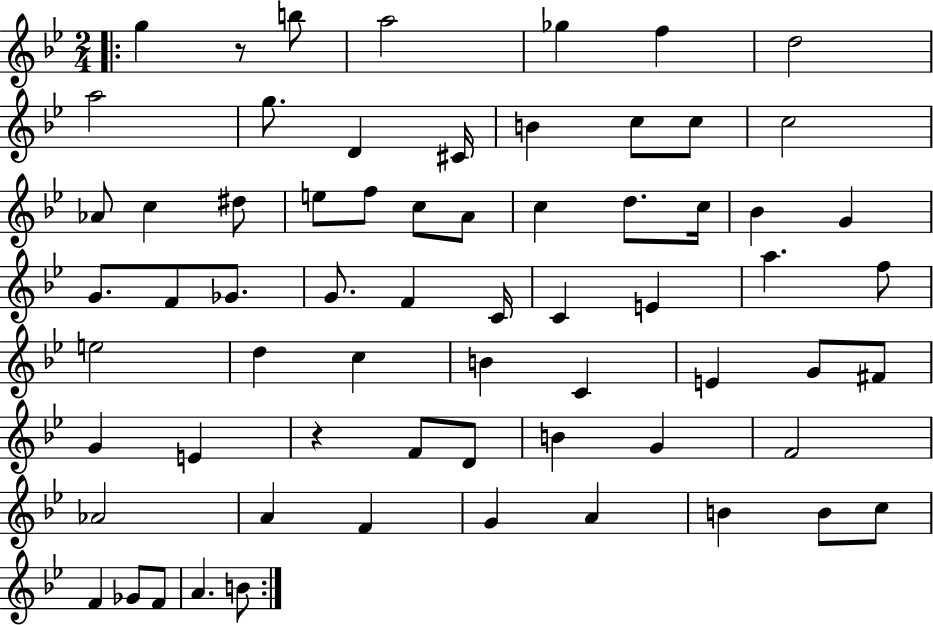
G5/q R/e B5/e A5/h Gb5/q F5/q D5/h A5/h G5/e. D4/q C#4/s B4/q C5/e C5/e C5/h Ab4/e C5/q D#5/e E5/e F5/e C5/e A4/e C5/q D5/e. C5/s Bb4/q G4/q G4/e. F4/e Gb4/e. G4/e. F4/q C4/s C4/q E4/q A5/q. F5/e E5/h D5/q C5/q B4/q C4/q E4/q G4/e F#4/e G4/q E4/q R/q F4/e D4/e B4/q G4/q F4/h Ab4/h A4/q F4/q G4/q A4/q B4/q B4/e C5/e F4/q Gb4/e F4/e A4/q. B4/e